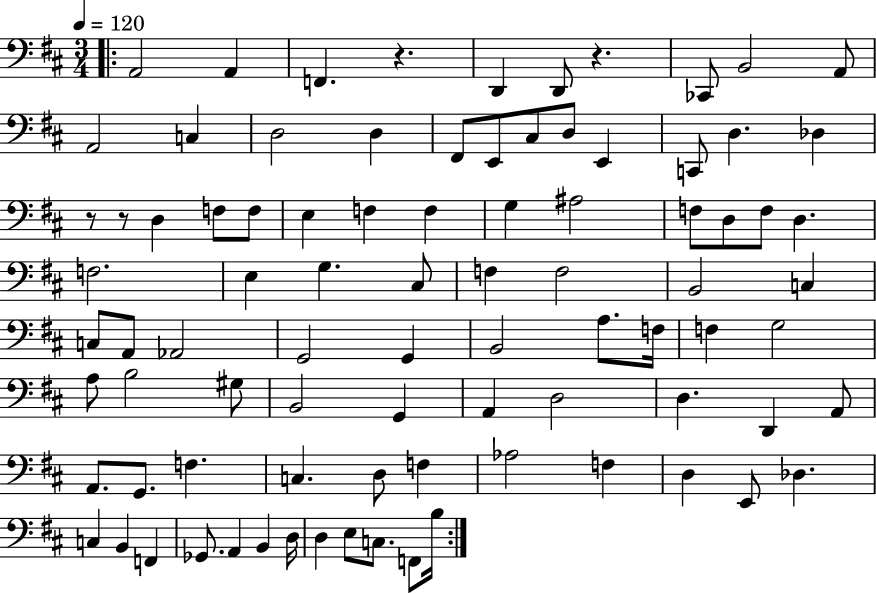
{
  \clef bass
  \numericTimeSignature
  \time 3/4
  \key d \major
  \tempo 4 = 120
  \repeat volta 2 { \bar ".|:" a,2 a,4 | f,4. r4. | d,4 d,8 r4. | ces,8 b,2 a,8 | \break a,2 c4 | d2 d4 | fis,8 e,8 cis8 d8 e,4 | c,8 d4. des4 | \break r8 r8 d4 f8 f8 | e4 f4 f4 | g4 ais2 | f8 d8 f8 d4. | \break f2. | e4 g4. cis8 | f4 f2 | b,2 c4 | \break c8 a,8 aes,2 | g,2 g,4 | b,2 a8. f16 | f4 g2 | \break a8 b2 gis8 | b,2 g,4 | a,4 d2 | d4. d,4 a,8 | \break a,8. g,8. f4. | c4. d8 f4 | aes2 f4 | d4 e,8 des4. | \break c4 b,4 f,4 | ges,8. a,4 b,4 d16 | d4 e8 c8. f,8 b16 | }
}